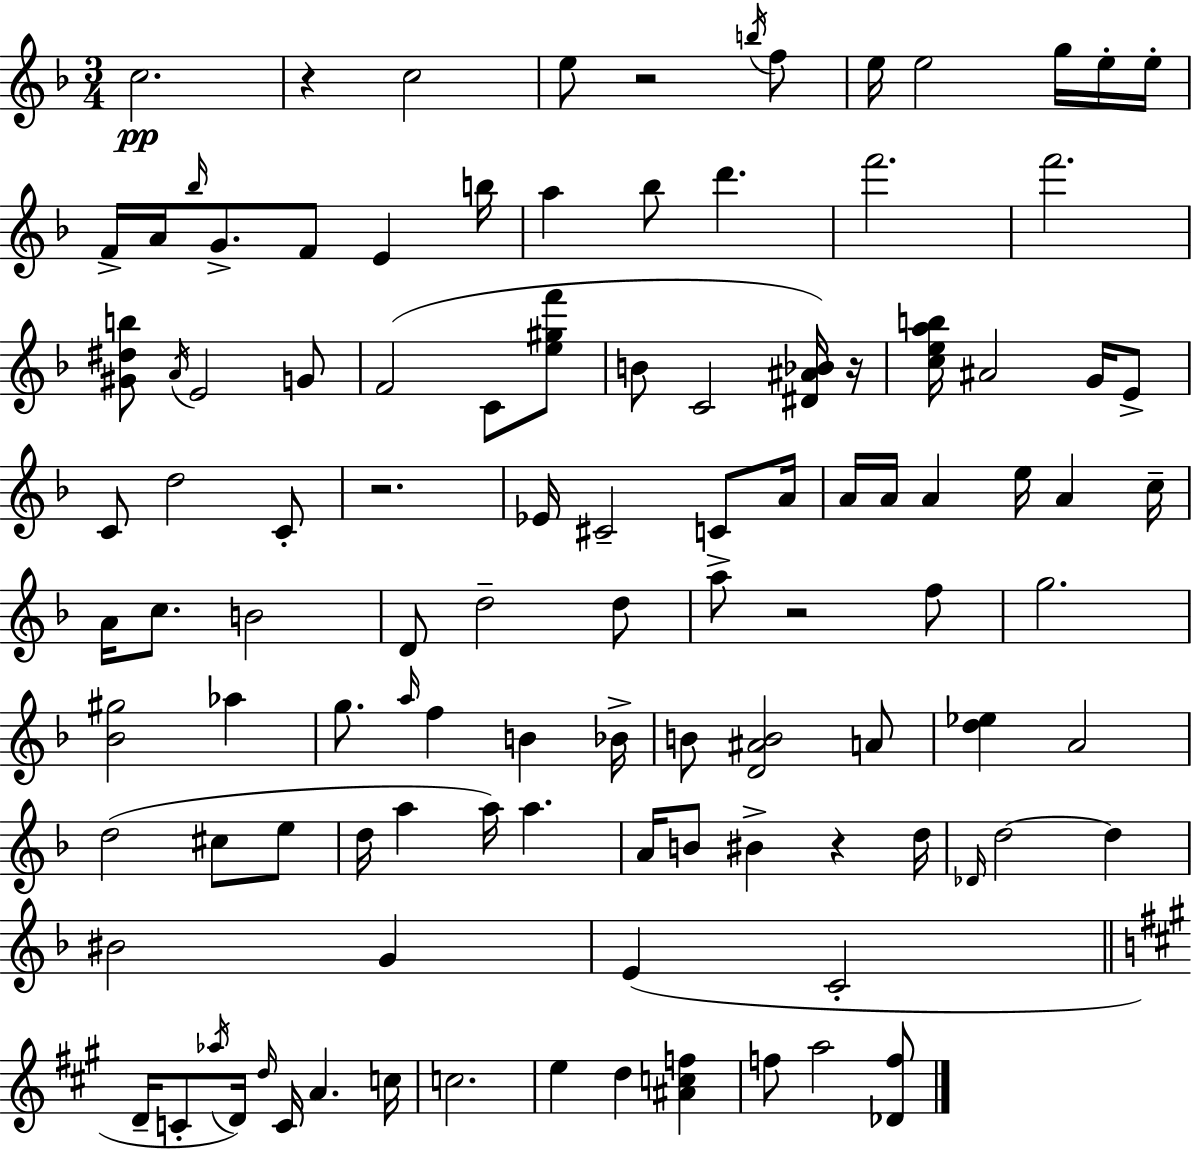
X:1
T:
M:3/4
L:1/8
K:Dm
!pp!c6 | z2 c4 | e z4 {/=b/2} f | e/2 e4 g/2 .e/2 .e/2 |
!accent!F/2 A/2 {b/2} !accent!G3/2 F E2 =b/2 | a2 b d'3 | f'6 | f'6 |
[^G^d=b] {/A/2} E4 =G | (F4 C [e^gf'] | =B C4 [^D^A_B]/2) z/2 | [cea=b]/2 ^A4 G/2 !accent!E |
C d4 .C | z6 | _E/2 !tenuto!^C4 !accent!=C A/2 | A/2 A/2 A2 e/2 A2 !tenuto!c/2 |
A/2 c3/2 =B4 | D !tenuto!d4 d | a z4 f | g6 |
[B^g]4 _a2 | g3/2 {a/2} f2 =B2 !accent!_B/2 | =B [D^A=B]4 =A | [d_e]2 A4 |
(d4 ^c e | d/2 a2 a/2) a3 | A/2 =B !accent!^B2 z2 d/2 | {_D/2} =d4- =d2 |
^B4 G2 | (E2 .C4 ||
K:A
!tenuto!D/2 .=C {/_a/2} D/2) {d/2} =C/2 =A3 =c/2 | =c6 | e2 d2 [^A=c=f]2 | =f a4 [_D=f] |]